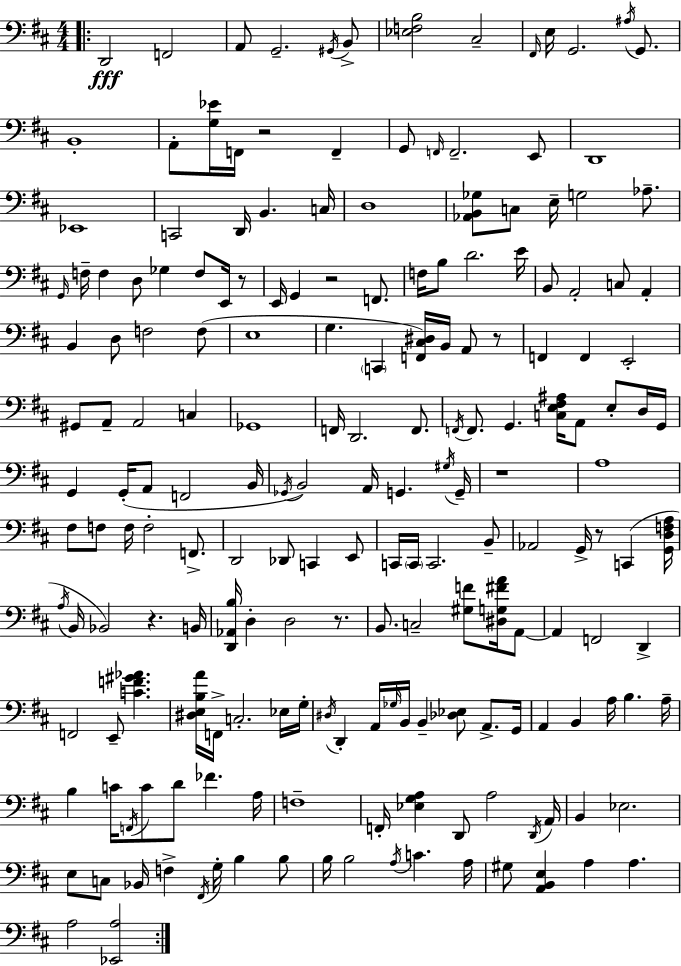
D2/h F2/h A2/e G2/h. {G#2/s} B2/e [Eb3,F3,B3]/h C#3/h {F#2/s} E3/s G2/h. {A#3/s} G2/e. B2/w A2/e [G3,Eb4]/s F2/s R/h F2/q G2/e {F2/s} F2/h. E2/e D2/w Eb2/w C2/h D2/s B2/q. C3/s D3/w [Ab2,B2,Gb3]/e C3/e E3/s G3/h Ab3/e. {G2/s} F3/s F3/q D3/e Gb3/q F3/e E2/s R/e E2/s G2/q R/h F2/e. F3/s B3/e D4/h. E4/s B2/e A2/h C3/e A2/q B2/q D3/e F3/h F3/e E3/w G3/q. C2/q [F2,C#3,D#3]/s B2/s A2/e R/e F2/q F2/q E2/h G#2/e A2/e A2/h C3/q Gb2/w F2/s D2/h. F2/e. {F2/s} F2/e. G2/q. [C3,E3,F#3,A#3]/s A2/e E3/e D3/s G2/s G2/q G2/s A2/e F2/h B2/s {Gb2/s} B2/h A2/s G2/q. {G#3/s} G2/s R/w A3/w F#3/e F3/e F3/s F3/h F2/e. D2/h Db2/e C2/q E2/e C2/s C2/s C2/h. B2/e Ab2/h G2/s R/e C2/q [G2,D3,F3,A3]/s {A3/s} B2/s Bb2/h R/q. B2/s [D2,Ab2,B3]/s D3/q D3/h R/e. B2/e. C3/h [G#3,F4]/e [D#3,G3,F#4,A4]/s A2/e A2/q F2/h D2/q F2/h E2/e [C4,F4,G#4,Ab4]/q. [D#3,E3,B3,A4]/s F2/s C3/h. Eb3/s G3/s {D#3/s} D2/q A2/s {Gb3/s} B2/s B2/q [Db3,Eb3]/e A2/e. G2/s A2/q B2/q A3/s B3/q. A3/s B3/q C4/s {F2/s} C4/e D4/e Fb4/q. A3/s F3/w F2/s [Eb3,G3,A3]/q D2/e A3/h {D2/s} A2/s B2/q Eb3/h. E3/e C3/e Bb2/s F3/q {F#2/s} G3/s B3/q B3/e B3/s B3/h {A3/s} C4/q. A3/s G#3/e [A2,B2,E3]/q A3/q A3/q. A3/h [Eb2,A3]/h